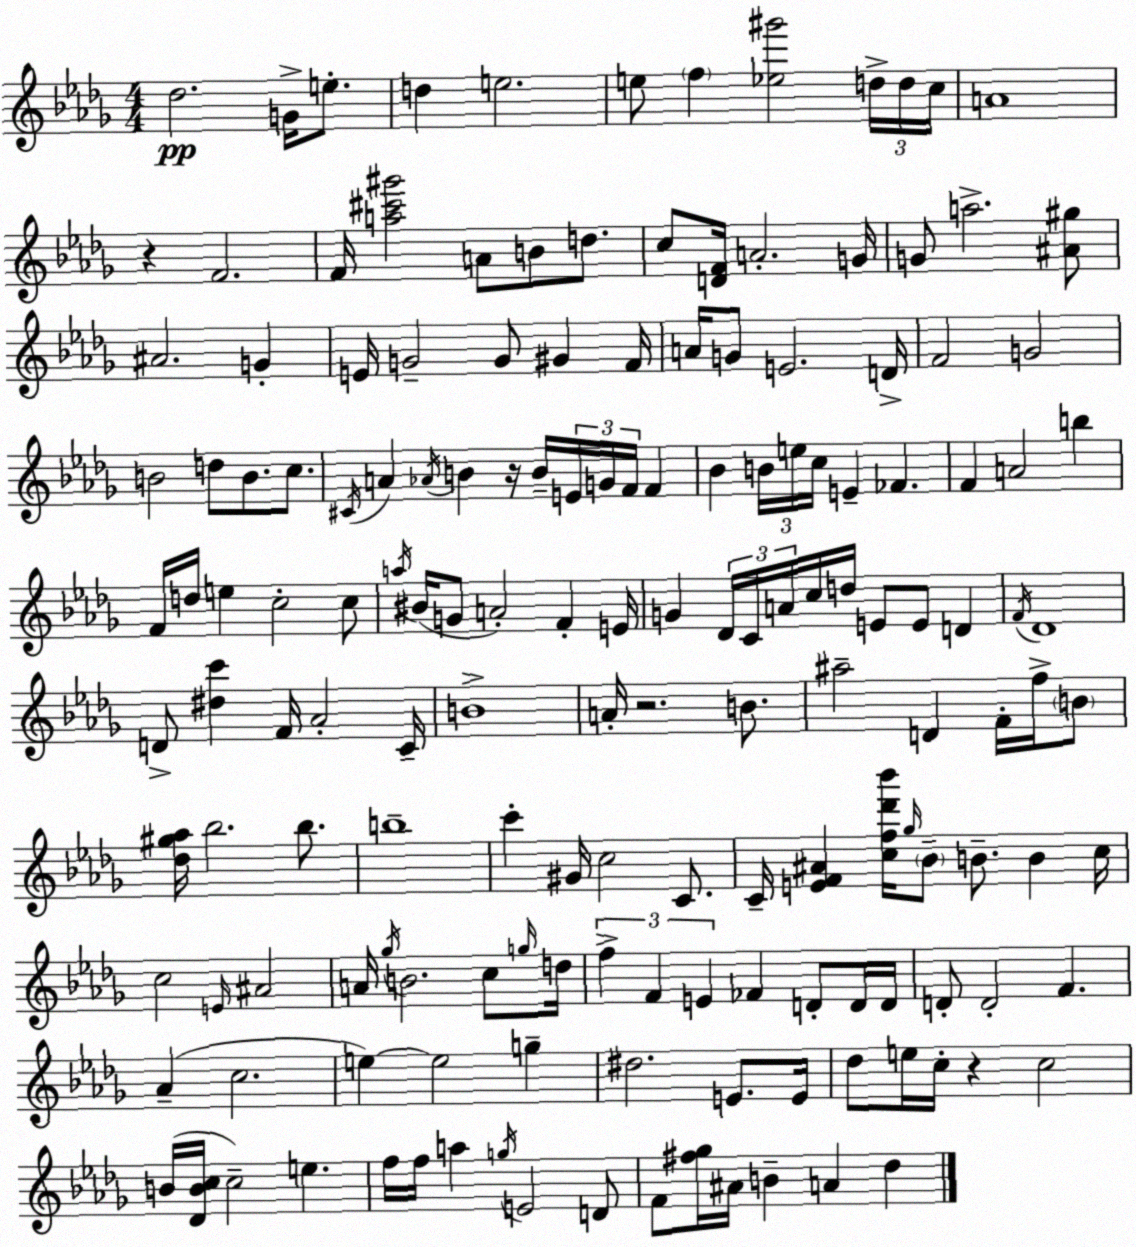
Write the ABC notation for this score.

X:1
T:
M:4/4
L:1/8
K:Bbm
!pp!d6 !accent!=G/2 .=e3/2 | =d2 =e6 | =e f2 [_e^g']4 (3!accent!=d/2 =d/2 c/2 | =A8 |
z2 F6 | F/2 [=a^c'^g']4 =A =B =d3/2 | c [=DF]/2 .=A6 =G/2 | =G !accent!=a6 [^A^g] |
^A6 .=G2 | =E/2 !tenuto!=G4 =G ^G2 F/2 | =A/2 =G =E6 !accent!=D/2 | F4 =G4 |
=B4 =d =B3/2 c3/2 | {/^C/2} =A2 {/_A/2} =B2 z/2 !tenuto!=B/2 (3=E/2 =G/2 F/2 F2 | B2 (3=B/2 =e/2 c/2 !tenuto!=E2 _F3 | F2 =A4 =b2 |
F/2 =d/2 =e2 .c4 c | {/=a/2} (^B/2 =G .=A4) .F2 =E/2 | =G2 (3D/2 C/2 =A/2 c/2 =d/2 =E =E =D2 | {/F/2} D8 |
!accent!=D [^dc']2 F/2 .A4 !tenuto!C/2 | !accent!=B8 | .=A/2 z6 =B3/2 | !tenuto!^a4 =D2 .F/2 !accent!f/2 =B |
[d^ga]/2 b6 b3/2 | !tenuto!=b8 | .c'2 ^G/2 c4 C3/2 | !tenuto!C/2 [=EF^A]2 [cfd'b']/2 {g/2} !tenuto!B !tenuto!=B3/2 =B2 c/2 |
c4 {=E/2} ^A4 | =A/2 {/g/2} =B6 c {=g/2} =d/2 | (3!accent!f2 F2 =E2 _F2 .=D =D/2 =D/2 | .=D .=D4 F3 |
(!tenuto!A2 c6 | =e2-) =e4 !tenuto!=g2 | ^d6 =E3/2 =E/2 | d =e/2 .c/2 z2 c4 |
(=B/2 [D=Bc]/2 !tenuto!c4) =e3 | f/2 f/2 =a2 {/=g/2} =E4 =D | F [^fg]/2 ^A/2 !tenuto!=B2 =A2 d2 |]